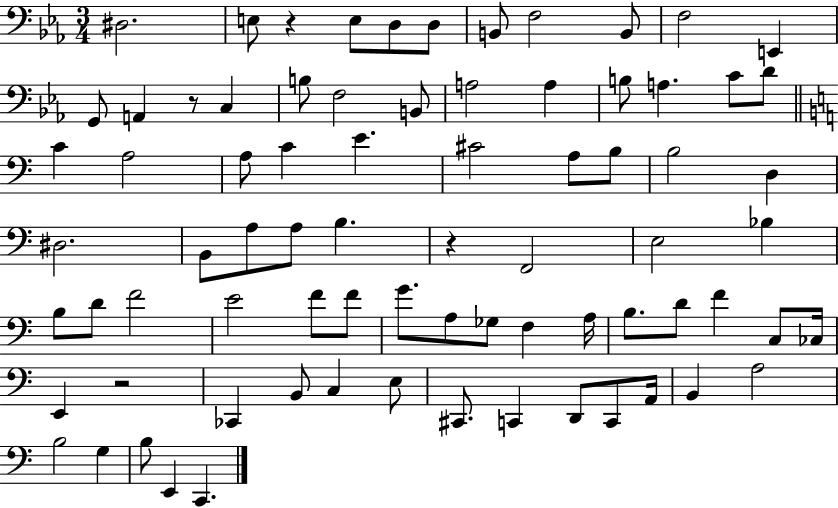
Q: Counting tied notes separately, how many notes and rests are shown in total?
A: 77